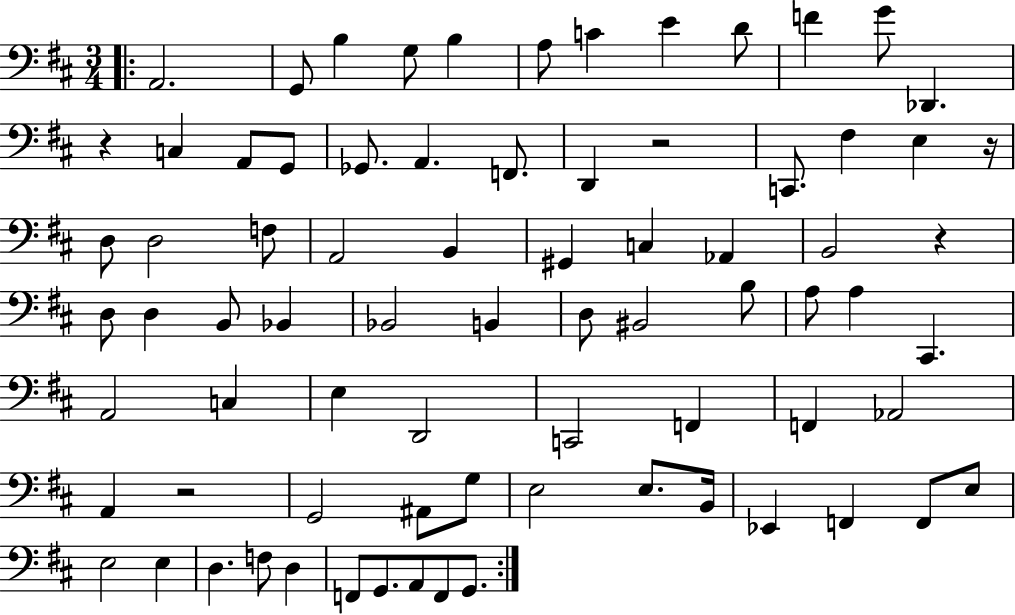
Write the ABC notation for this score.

X:1
T:
M:3/4
L:1/8
K:D clef=bass
|: A,,6 | G,, B,2 G, B,2 | A, =C2 E2 D | =F2 G _D,,3 |
z2 =C,2 A,, G,, | _G,,3/2 A,,3 =F,,3/2 | D,,2 z4 | =C,,3/2 F,2 E,2 z/2 |
D, D,4 =F, | A,,4 B,,2 | ^G,,2 =C,2 _A,,2 | B,,4 z2 |
D, D,2 B,, _B,,2 | _B,,4 =B,,2 | D, ^B,,4 =B, | A, A,2 C,,3 |
A,,4 =C,2 | E,2 D,,4 | =C,,4 =F,,2 | =F,,2 _A,,4 |
A,,2 z4 | G,,4 ^A,, G, | E,4 E,3/2 B,,/2 | _E,,2 =F,,2 =F,, =E, |
E,4 E,2 | D,3 =F, D,2 | =F,, G,,3/2 A,, =F,, G,,3/2 :|